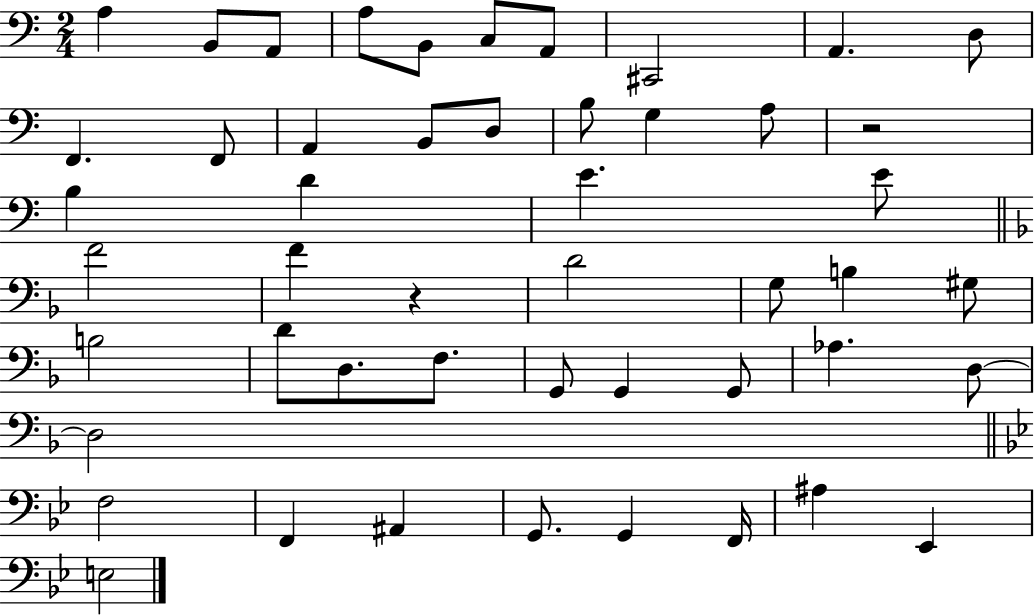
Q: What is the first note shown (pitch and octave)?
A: A3